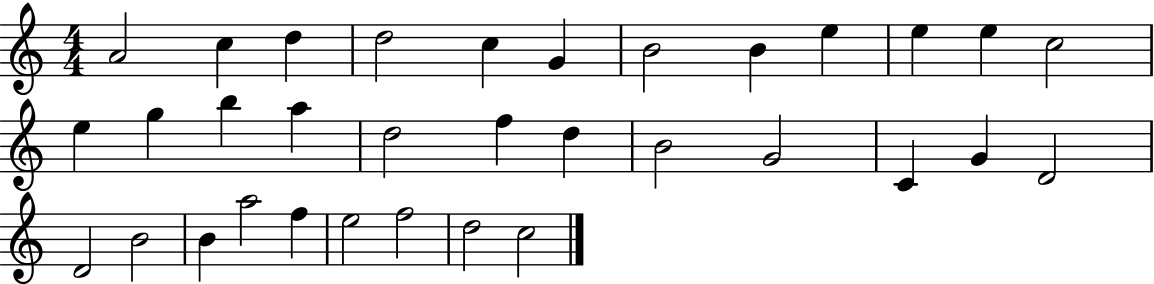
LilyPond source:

{
  \clef treble
  \numericTimeSignature
  \time 4/4
  \key c \major
  a'2 c''4 d''4 | d''2 c''4 g'4 | b'2 b'4 e''4 | e''4 e''4 c''2 | \break e''4 g''4 b''4 a''4 | d''2 f''4 d''4 | b'2 g'2 | c'4 g'4 d'2 | \break d'2 b'2 | b'4 a''2 f''4 | e''2 f''2 | d''2 c''2 | \break \bar "|."
}